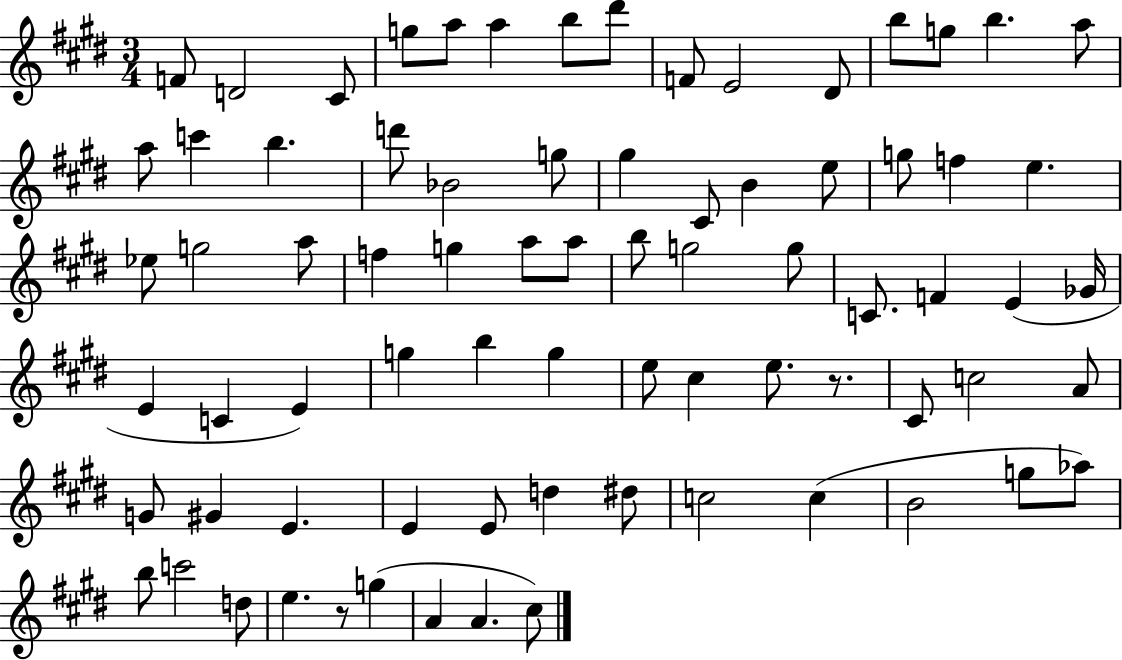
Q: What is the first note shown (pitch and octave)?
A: F4